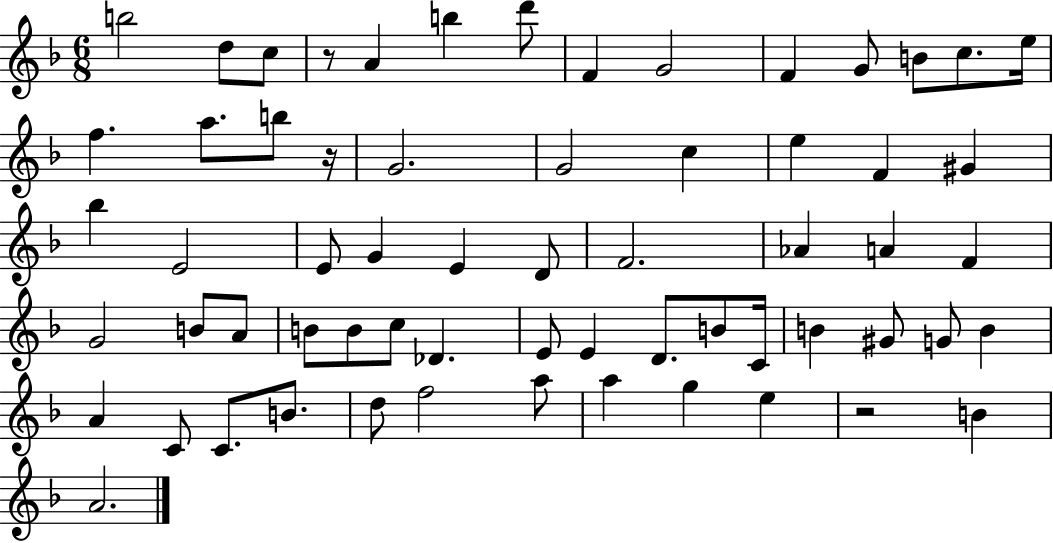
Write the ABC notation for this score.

X:1
T:
M:6/8
L:1/8
K:F
=b4 d c | z A2 =b2 d' | F2 G4 | F2 G =B c3/2 e/2 |
f3 a3/2 =b z/2 | G6 | G4 c2 | e2 F2 ^G2 |
b2 E4 | E G2 E2 D | F6 | _A2 =A2 F2 |
G4 =B A | =B =B c _D3 | E E2 D3/2 =B C/2 | =B2 ^G =G =B2 |
A2 C C3/2 =B3/2 | d f4 a | a2 g2 e2 | z4 =B2 |
A6 |]